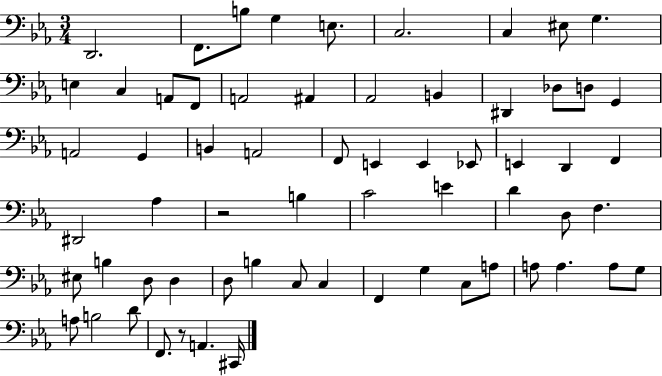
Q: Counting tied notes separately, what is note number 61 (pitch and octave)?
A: A2